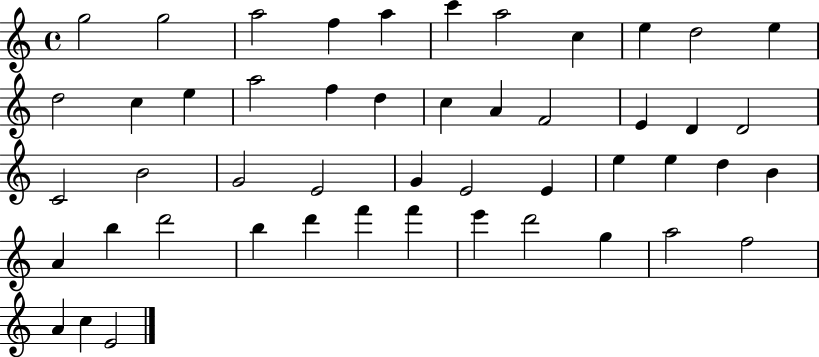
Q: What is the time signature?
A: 4/4